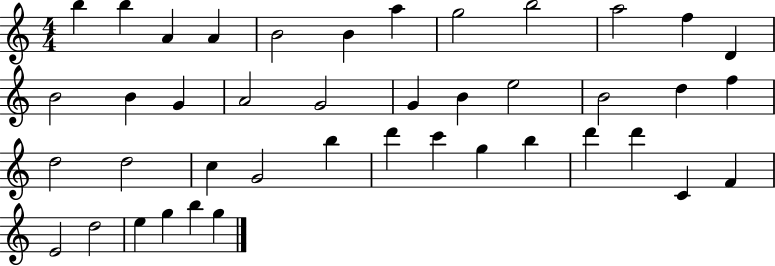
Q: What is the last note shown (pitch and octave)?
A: G5